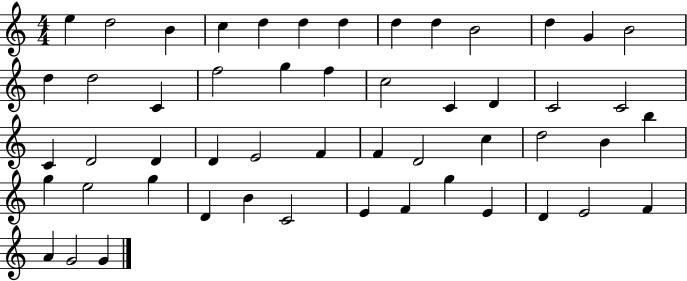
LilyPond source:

{
  \clef treble
  \numericTimeSignature
  \time 4/4
  \key c \major
  e''4 d''2 b'4 | c''4 d''4 d''4 d''4 | d''4 d''4 b'2 | d''4 g'4 b'2 | \break d''4 d''2 c'4 | f''2 g''4 f''4 | c''2 c'4 d'4 | c'2 c'2 | \break c'4 d'2 d'4 | d'4 e'2 f'4 | f'4 d'2 c''4 | d''2 b'4 b''4 | \break g''4 e''2 g''4 | d'4 b'4 c'2 | e'4 f'4 g''4 e'4 | d'4 e'2 f'4 | \break a'4 g'2 g'4 | \bar "|."
}